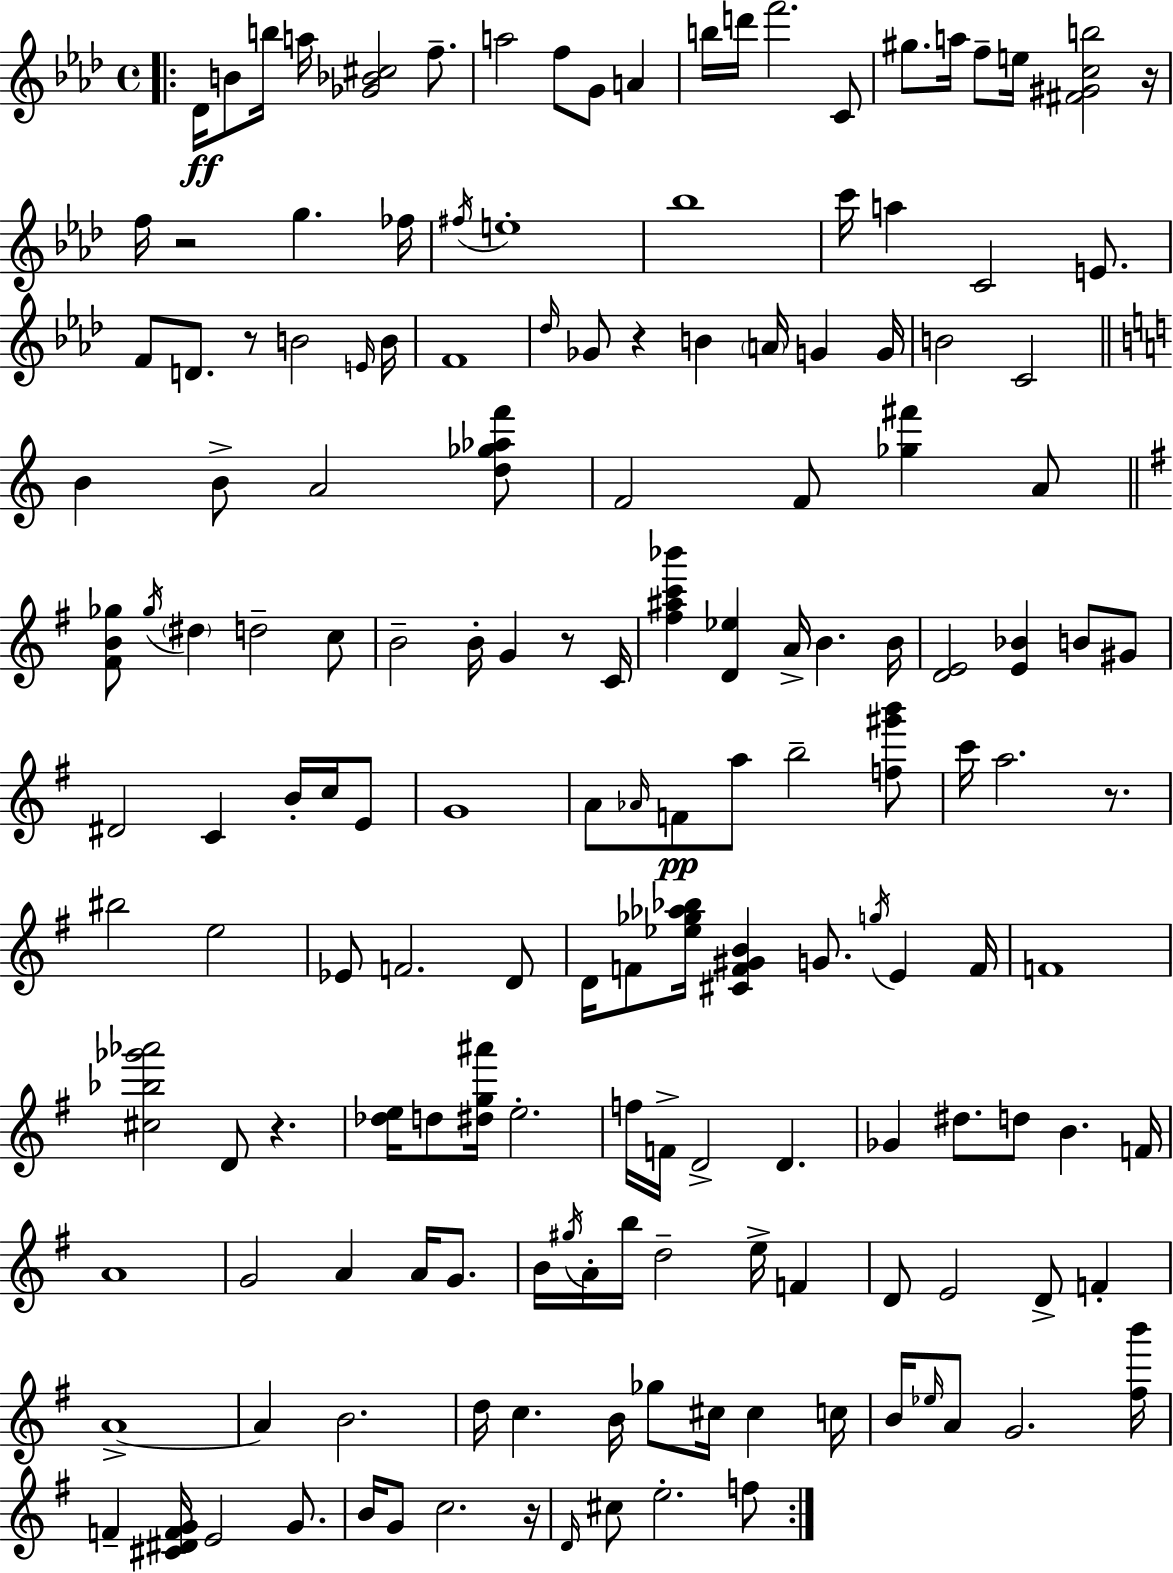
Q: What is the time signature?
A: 4/4